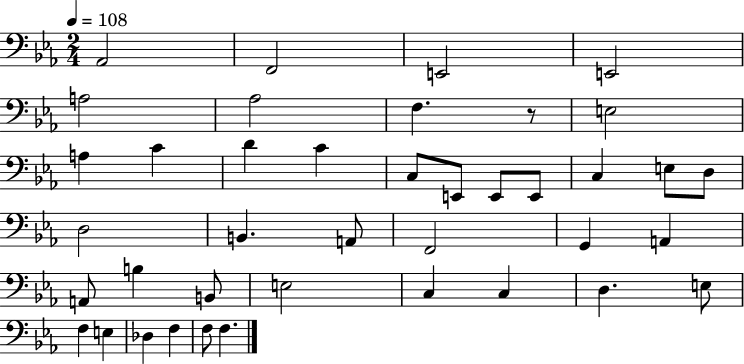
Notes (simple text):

Ab2/h F2/h E2/h E2/h A3/h Ab3/h F3/q. R/e E3/h A3/q C4/q D4/q C4/q C3/e E2/e E2/e E2/e C3/q E3/e D3/e D3/h B2/q. A2/e F2/h G2/q A2/q A2/e B3/q B2/e E3/h C3/q C3/q D3/q. E3/e F3/q E3/q Db3/q F3/q F3/e F3/q.